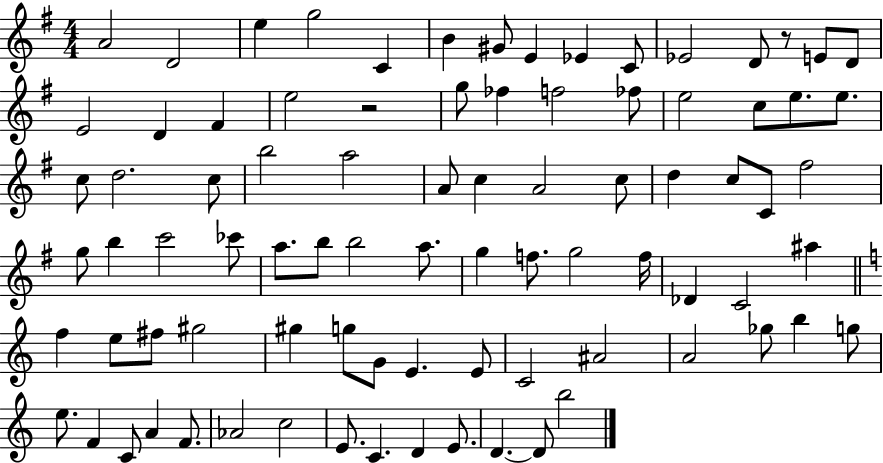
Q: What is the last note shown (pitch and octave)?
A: B5